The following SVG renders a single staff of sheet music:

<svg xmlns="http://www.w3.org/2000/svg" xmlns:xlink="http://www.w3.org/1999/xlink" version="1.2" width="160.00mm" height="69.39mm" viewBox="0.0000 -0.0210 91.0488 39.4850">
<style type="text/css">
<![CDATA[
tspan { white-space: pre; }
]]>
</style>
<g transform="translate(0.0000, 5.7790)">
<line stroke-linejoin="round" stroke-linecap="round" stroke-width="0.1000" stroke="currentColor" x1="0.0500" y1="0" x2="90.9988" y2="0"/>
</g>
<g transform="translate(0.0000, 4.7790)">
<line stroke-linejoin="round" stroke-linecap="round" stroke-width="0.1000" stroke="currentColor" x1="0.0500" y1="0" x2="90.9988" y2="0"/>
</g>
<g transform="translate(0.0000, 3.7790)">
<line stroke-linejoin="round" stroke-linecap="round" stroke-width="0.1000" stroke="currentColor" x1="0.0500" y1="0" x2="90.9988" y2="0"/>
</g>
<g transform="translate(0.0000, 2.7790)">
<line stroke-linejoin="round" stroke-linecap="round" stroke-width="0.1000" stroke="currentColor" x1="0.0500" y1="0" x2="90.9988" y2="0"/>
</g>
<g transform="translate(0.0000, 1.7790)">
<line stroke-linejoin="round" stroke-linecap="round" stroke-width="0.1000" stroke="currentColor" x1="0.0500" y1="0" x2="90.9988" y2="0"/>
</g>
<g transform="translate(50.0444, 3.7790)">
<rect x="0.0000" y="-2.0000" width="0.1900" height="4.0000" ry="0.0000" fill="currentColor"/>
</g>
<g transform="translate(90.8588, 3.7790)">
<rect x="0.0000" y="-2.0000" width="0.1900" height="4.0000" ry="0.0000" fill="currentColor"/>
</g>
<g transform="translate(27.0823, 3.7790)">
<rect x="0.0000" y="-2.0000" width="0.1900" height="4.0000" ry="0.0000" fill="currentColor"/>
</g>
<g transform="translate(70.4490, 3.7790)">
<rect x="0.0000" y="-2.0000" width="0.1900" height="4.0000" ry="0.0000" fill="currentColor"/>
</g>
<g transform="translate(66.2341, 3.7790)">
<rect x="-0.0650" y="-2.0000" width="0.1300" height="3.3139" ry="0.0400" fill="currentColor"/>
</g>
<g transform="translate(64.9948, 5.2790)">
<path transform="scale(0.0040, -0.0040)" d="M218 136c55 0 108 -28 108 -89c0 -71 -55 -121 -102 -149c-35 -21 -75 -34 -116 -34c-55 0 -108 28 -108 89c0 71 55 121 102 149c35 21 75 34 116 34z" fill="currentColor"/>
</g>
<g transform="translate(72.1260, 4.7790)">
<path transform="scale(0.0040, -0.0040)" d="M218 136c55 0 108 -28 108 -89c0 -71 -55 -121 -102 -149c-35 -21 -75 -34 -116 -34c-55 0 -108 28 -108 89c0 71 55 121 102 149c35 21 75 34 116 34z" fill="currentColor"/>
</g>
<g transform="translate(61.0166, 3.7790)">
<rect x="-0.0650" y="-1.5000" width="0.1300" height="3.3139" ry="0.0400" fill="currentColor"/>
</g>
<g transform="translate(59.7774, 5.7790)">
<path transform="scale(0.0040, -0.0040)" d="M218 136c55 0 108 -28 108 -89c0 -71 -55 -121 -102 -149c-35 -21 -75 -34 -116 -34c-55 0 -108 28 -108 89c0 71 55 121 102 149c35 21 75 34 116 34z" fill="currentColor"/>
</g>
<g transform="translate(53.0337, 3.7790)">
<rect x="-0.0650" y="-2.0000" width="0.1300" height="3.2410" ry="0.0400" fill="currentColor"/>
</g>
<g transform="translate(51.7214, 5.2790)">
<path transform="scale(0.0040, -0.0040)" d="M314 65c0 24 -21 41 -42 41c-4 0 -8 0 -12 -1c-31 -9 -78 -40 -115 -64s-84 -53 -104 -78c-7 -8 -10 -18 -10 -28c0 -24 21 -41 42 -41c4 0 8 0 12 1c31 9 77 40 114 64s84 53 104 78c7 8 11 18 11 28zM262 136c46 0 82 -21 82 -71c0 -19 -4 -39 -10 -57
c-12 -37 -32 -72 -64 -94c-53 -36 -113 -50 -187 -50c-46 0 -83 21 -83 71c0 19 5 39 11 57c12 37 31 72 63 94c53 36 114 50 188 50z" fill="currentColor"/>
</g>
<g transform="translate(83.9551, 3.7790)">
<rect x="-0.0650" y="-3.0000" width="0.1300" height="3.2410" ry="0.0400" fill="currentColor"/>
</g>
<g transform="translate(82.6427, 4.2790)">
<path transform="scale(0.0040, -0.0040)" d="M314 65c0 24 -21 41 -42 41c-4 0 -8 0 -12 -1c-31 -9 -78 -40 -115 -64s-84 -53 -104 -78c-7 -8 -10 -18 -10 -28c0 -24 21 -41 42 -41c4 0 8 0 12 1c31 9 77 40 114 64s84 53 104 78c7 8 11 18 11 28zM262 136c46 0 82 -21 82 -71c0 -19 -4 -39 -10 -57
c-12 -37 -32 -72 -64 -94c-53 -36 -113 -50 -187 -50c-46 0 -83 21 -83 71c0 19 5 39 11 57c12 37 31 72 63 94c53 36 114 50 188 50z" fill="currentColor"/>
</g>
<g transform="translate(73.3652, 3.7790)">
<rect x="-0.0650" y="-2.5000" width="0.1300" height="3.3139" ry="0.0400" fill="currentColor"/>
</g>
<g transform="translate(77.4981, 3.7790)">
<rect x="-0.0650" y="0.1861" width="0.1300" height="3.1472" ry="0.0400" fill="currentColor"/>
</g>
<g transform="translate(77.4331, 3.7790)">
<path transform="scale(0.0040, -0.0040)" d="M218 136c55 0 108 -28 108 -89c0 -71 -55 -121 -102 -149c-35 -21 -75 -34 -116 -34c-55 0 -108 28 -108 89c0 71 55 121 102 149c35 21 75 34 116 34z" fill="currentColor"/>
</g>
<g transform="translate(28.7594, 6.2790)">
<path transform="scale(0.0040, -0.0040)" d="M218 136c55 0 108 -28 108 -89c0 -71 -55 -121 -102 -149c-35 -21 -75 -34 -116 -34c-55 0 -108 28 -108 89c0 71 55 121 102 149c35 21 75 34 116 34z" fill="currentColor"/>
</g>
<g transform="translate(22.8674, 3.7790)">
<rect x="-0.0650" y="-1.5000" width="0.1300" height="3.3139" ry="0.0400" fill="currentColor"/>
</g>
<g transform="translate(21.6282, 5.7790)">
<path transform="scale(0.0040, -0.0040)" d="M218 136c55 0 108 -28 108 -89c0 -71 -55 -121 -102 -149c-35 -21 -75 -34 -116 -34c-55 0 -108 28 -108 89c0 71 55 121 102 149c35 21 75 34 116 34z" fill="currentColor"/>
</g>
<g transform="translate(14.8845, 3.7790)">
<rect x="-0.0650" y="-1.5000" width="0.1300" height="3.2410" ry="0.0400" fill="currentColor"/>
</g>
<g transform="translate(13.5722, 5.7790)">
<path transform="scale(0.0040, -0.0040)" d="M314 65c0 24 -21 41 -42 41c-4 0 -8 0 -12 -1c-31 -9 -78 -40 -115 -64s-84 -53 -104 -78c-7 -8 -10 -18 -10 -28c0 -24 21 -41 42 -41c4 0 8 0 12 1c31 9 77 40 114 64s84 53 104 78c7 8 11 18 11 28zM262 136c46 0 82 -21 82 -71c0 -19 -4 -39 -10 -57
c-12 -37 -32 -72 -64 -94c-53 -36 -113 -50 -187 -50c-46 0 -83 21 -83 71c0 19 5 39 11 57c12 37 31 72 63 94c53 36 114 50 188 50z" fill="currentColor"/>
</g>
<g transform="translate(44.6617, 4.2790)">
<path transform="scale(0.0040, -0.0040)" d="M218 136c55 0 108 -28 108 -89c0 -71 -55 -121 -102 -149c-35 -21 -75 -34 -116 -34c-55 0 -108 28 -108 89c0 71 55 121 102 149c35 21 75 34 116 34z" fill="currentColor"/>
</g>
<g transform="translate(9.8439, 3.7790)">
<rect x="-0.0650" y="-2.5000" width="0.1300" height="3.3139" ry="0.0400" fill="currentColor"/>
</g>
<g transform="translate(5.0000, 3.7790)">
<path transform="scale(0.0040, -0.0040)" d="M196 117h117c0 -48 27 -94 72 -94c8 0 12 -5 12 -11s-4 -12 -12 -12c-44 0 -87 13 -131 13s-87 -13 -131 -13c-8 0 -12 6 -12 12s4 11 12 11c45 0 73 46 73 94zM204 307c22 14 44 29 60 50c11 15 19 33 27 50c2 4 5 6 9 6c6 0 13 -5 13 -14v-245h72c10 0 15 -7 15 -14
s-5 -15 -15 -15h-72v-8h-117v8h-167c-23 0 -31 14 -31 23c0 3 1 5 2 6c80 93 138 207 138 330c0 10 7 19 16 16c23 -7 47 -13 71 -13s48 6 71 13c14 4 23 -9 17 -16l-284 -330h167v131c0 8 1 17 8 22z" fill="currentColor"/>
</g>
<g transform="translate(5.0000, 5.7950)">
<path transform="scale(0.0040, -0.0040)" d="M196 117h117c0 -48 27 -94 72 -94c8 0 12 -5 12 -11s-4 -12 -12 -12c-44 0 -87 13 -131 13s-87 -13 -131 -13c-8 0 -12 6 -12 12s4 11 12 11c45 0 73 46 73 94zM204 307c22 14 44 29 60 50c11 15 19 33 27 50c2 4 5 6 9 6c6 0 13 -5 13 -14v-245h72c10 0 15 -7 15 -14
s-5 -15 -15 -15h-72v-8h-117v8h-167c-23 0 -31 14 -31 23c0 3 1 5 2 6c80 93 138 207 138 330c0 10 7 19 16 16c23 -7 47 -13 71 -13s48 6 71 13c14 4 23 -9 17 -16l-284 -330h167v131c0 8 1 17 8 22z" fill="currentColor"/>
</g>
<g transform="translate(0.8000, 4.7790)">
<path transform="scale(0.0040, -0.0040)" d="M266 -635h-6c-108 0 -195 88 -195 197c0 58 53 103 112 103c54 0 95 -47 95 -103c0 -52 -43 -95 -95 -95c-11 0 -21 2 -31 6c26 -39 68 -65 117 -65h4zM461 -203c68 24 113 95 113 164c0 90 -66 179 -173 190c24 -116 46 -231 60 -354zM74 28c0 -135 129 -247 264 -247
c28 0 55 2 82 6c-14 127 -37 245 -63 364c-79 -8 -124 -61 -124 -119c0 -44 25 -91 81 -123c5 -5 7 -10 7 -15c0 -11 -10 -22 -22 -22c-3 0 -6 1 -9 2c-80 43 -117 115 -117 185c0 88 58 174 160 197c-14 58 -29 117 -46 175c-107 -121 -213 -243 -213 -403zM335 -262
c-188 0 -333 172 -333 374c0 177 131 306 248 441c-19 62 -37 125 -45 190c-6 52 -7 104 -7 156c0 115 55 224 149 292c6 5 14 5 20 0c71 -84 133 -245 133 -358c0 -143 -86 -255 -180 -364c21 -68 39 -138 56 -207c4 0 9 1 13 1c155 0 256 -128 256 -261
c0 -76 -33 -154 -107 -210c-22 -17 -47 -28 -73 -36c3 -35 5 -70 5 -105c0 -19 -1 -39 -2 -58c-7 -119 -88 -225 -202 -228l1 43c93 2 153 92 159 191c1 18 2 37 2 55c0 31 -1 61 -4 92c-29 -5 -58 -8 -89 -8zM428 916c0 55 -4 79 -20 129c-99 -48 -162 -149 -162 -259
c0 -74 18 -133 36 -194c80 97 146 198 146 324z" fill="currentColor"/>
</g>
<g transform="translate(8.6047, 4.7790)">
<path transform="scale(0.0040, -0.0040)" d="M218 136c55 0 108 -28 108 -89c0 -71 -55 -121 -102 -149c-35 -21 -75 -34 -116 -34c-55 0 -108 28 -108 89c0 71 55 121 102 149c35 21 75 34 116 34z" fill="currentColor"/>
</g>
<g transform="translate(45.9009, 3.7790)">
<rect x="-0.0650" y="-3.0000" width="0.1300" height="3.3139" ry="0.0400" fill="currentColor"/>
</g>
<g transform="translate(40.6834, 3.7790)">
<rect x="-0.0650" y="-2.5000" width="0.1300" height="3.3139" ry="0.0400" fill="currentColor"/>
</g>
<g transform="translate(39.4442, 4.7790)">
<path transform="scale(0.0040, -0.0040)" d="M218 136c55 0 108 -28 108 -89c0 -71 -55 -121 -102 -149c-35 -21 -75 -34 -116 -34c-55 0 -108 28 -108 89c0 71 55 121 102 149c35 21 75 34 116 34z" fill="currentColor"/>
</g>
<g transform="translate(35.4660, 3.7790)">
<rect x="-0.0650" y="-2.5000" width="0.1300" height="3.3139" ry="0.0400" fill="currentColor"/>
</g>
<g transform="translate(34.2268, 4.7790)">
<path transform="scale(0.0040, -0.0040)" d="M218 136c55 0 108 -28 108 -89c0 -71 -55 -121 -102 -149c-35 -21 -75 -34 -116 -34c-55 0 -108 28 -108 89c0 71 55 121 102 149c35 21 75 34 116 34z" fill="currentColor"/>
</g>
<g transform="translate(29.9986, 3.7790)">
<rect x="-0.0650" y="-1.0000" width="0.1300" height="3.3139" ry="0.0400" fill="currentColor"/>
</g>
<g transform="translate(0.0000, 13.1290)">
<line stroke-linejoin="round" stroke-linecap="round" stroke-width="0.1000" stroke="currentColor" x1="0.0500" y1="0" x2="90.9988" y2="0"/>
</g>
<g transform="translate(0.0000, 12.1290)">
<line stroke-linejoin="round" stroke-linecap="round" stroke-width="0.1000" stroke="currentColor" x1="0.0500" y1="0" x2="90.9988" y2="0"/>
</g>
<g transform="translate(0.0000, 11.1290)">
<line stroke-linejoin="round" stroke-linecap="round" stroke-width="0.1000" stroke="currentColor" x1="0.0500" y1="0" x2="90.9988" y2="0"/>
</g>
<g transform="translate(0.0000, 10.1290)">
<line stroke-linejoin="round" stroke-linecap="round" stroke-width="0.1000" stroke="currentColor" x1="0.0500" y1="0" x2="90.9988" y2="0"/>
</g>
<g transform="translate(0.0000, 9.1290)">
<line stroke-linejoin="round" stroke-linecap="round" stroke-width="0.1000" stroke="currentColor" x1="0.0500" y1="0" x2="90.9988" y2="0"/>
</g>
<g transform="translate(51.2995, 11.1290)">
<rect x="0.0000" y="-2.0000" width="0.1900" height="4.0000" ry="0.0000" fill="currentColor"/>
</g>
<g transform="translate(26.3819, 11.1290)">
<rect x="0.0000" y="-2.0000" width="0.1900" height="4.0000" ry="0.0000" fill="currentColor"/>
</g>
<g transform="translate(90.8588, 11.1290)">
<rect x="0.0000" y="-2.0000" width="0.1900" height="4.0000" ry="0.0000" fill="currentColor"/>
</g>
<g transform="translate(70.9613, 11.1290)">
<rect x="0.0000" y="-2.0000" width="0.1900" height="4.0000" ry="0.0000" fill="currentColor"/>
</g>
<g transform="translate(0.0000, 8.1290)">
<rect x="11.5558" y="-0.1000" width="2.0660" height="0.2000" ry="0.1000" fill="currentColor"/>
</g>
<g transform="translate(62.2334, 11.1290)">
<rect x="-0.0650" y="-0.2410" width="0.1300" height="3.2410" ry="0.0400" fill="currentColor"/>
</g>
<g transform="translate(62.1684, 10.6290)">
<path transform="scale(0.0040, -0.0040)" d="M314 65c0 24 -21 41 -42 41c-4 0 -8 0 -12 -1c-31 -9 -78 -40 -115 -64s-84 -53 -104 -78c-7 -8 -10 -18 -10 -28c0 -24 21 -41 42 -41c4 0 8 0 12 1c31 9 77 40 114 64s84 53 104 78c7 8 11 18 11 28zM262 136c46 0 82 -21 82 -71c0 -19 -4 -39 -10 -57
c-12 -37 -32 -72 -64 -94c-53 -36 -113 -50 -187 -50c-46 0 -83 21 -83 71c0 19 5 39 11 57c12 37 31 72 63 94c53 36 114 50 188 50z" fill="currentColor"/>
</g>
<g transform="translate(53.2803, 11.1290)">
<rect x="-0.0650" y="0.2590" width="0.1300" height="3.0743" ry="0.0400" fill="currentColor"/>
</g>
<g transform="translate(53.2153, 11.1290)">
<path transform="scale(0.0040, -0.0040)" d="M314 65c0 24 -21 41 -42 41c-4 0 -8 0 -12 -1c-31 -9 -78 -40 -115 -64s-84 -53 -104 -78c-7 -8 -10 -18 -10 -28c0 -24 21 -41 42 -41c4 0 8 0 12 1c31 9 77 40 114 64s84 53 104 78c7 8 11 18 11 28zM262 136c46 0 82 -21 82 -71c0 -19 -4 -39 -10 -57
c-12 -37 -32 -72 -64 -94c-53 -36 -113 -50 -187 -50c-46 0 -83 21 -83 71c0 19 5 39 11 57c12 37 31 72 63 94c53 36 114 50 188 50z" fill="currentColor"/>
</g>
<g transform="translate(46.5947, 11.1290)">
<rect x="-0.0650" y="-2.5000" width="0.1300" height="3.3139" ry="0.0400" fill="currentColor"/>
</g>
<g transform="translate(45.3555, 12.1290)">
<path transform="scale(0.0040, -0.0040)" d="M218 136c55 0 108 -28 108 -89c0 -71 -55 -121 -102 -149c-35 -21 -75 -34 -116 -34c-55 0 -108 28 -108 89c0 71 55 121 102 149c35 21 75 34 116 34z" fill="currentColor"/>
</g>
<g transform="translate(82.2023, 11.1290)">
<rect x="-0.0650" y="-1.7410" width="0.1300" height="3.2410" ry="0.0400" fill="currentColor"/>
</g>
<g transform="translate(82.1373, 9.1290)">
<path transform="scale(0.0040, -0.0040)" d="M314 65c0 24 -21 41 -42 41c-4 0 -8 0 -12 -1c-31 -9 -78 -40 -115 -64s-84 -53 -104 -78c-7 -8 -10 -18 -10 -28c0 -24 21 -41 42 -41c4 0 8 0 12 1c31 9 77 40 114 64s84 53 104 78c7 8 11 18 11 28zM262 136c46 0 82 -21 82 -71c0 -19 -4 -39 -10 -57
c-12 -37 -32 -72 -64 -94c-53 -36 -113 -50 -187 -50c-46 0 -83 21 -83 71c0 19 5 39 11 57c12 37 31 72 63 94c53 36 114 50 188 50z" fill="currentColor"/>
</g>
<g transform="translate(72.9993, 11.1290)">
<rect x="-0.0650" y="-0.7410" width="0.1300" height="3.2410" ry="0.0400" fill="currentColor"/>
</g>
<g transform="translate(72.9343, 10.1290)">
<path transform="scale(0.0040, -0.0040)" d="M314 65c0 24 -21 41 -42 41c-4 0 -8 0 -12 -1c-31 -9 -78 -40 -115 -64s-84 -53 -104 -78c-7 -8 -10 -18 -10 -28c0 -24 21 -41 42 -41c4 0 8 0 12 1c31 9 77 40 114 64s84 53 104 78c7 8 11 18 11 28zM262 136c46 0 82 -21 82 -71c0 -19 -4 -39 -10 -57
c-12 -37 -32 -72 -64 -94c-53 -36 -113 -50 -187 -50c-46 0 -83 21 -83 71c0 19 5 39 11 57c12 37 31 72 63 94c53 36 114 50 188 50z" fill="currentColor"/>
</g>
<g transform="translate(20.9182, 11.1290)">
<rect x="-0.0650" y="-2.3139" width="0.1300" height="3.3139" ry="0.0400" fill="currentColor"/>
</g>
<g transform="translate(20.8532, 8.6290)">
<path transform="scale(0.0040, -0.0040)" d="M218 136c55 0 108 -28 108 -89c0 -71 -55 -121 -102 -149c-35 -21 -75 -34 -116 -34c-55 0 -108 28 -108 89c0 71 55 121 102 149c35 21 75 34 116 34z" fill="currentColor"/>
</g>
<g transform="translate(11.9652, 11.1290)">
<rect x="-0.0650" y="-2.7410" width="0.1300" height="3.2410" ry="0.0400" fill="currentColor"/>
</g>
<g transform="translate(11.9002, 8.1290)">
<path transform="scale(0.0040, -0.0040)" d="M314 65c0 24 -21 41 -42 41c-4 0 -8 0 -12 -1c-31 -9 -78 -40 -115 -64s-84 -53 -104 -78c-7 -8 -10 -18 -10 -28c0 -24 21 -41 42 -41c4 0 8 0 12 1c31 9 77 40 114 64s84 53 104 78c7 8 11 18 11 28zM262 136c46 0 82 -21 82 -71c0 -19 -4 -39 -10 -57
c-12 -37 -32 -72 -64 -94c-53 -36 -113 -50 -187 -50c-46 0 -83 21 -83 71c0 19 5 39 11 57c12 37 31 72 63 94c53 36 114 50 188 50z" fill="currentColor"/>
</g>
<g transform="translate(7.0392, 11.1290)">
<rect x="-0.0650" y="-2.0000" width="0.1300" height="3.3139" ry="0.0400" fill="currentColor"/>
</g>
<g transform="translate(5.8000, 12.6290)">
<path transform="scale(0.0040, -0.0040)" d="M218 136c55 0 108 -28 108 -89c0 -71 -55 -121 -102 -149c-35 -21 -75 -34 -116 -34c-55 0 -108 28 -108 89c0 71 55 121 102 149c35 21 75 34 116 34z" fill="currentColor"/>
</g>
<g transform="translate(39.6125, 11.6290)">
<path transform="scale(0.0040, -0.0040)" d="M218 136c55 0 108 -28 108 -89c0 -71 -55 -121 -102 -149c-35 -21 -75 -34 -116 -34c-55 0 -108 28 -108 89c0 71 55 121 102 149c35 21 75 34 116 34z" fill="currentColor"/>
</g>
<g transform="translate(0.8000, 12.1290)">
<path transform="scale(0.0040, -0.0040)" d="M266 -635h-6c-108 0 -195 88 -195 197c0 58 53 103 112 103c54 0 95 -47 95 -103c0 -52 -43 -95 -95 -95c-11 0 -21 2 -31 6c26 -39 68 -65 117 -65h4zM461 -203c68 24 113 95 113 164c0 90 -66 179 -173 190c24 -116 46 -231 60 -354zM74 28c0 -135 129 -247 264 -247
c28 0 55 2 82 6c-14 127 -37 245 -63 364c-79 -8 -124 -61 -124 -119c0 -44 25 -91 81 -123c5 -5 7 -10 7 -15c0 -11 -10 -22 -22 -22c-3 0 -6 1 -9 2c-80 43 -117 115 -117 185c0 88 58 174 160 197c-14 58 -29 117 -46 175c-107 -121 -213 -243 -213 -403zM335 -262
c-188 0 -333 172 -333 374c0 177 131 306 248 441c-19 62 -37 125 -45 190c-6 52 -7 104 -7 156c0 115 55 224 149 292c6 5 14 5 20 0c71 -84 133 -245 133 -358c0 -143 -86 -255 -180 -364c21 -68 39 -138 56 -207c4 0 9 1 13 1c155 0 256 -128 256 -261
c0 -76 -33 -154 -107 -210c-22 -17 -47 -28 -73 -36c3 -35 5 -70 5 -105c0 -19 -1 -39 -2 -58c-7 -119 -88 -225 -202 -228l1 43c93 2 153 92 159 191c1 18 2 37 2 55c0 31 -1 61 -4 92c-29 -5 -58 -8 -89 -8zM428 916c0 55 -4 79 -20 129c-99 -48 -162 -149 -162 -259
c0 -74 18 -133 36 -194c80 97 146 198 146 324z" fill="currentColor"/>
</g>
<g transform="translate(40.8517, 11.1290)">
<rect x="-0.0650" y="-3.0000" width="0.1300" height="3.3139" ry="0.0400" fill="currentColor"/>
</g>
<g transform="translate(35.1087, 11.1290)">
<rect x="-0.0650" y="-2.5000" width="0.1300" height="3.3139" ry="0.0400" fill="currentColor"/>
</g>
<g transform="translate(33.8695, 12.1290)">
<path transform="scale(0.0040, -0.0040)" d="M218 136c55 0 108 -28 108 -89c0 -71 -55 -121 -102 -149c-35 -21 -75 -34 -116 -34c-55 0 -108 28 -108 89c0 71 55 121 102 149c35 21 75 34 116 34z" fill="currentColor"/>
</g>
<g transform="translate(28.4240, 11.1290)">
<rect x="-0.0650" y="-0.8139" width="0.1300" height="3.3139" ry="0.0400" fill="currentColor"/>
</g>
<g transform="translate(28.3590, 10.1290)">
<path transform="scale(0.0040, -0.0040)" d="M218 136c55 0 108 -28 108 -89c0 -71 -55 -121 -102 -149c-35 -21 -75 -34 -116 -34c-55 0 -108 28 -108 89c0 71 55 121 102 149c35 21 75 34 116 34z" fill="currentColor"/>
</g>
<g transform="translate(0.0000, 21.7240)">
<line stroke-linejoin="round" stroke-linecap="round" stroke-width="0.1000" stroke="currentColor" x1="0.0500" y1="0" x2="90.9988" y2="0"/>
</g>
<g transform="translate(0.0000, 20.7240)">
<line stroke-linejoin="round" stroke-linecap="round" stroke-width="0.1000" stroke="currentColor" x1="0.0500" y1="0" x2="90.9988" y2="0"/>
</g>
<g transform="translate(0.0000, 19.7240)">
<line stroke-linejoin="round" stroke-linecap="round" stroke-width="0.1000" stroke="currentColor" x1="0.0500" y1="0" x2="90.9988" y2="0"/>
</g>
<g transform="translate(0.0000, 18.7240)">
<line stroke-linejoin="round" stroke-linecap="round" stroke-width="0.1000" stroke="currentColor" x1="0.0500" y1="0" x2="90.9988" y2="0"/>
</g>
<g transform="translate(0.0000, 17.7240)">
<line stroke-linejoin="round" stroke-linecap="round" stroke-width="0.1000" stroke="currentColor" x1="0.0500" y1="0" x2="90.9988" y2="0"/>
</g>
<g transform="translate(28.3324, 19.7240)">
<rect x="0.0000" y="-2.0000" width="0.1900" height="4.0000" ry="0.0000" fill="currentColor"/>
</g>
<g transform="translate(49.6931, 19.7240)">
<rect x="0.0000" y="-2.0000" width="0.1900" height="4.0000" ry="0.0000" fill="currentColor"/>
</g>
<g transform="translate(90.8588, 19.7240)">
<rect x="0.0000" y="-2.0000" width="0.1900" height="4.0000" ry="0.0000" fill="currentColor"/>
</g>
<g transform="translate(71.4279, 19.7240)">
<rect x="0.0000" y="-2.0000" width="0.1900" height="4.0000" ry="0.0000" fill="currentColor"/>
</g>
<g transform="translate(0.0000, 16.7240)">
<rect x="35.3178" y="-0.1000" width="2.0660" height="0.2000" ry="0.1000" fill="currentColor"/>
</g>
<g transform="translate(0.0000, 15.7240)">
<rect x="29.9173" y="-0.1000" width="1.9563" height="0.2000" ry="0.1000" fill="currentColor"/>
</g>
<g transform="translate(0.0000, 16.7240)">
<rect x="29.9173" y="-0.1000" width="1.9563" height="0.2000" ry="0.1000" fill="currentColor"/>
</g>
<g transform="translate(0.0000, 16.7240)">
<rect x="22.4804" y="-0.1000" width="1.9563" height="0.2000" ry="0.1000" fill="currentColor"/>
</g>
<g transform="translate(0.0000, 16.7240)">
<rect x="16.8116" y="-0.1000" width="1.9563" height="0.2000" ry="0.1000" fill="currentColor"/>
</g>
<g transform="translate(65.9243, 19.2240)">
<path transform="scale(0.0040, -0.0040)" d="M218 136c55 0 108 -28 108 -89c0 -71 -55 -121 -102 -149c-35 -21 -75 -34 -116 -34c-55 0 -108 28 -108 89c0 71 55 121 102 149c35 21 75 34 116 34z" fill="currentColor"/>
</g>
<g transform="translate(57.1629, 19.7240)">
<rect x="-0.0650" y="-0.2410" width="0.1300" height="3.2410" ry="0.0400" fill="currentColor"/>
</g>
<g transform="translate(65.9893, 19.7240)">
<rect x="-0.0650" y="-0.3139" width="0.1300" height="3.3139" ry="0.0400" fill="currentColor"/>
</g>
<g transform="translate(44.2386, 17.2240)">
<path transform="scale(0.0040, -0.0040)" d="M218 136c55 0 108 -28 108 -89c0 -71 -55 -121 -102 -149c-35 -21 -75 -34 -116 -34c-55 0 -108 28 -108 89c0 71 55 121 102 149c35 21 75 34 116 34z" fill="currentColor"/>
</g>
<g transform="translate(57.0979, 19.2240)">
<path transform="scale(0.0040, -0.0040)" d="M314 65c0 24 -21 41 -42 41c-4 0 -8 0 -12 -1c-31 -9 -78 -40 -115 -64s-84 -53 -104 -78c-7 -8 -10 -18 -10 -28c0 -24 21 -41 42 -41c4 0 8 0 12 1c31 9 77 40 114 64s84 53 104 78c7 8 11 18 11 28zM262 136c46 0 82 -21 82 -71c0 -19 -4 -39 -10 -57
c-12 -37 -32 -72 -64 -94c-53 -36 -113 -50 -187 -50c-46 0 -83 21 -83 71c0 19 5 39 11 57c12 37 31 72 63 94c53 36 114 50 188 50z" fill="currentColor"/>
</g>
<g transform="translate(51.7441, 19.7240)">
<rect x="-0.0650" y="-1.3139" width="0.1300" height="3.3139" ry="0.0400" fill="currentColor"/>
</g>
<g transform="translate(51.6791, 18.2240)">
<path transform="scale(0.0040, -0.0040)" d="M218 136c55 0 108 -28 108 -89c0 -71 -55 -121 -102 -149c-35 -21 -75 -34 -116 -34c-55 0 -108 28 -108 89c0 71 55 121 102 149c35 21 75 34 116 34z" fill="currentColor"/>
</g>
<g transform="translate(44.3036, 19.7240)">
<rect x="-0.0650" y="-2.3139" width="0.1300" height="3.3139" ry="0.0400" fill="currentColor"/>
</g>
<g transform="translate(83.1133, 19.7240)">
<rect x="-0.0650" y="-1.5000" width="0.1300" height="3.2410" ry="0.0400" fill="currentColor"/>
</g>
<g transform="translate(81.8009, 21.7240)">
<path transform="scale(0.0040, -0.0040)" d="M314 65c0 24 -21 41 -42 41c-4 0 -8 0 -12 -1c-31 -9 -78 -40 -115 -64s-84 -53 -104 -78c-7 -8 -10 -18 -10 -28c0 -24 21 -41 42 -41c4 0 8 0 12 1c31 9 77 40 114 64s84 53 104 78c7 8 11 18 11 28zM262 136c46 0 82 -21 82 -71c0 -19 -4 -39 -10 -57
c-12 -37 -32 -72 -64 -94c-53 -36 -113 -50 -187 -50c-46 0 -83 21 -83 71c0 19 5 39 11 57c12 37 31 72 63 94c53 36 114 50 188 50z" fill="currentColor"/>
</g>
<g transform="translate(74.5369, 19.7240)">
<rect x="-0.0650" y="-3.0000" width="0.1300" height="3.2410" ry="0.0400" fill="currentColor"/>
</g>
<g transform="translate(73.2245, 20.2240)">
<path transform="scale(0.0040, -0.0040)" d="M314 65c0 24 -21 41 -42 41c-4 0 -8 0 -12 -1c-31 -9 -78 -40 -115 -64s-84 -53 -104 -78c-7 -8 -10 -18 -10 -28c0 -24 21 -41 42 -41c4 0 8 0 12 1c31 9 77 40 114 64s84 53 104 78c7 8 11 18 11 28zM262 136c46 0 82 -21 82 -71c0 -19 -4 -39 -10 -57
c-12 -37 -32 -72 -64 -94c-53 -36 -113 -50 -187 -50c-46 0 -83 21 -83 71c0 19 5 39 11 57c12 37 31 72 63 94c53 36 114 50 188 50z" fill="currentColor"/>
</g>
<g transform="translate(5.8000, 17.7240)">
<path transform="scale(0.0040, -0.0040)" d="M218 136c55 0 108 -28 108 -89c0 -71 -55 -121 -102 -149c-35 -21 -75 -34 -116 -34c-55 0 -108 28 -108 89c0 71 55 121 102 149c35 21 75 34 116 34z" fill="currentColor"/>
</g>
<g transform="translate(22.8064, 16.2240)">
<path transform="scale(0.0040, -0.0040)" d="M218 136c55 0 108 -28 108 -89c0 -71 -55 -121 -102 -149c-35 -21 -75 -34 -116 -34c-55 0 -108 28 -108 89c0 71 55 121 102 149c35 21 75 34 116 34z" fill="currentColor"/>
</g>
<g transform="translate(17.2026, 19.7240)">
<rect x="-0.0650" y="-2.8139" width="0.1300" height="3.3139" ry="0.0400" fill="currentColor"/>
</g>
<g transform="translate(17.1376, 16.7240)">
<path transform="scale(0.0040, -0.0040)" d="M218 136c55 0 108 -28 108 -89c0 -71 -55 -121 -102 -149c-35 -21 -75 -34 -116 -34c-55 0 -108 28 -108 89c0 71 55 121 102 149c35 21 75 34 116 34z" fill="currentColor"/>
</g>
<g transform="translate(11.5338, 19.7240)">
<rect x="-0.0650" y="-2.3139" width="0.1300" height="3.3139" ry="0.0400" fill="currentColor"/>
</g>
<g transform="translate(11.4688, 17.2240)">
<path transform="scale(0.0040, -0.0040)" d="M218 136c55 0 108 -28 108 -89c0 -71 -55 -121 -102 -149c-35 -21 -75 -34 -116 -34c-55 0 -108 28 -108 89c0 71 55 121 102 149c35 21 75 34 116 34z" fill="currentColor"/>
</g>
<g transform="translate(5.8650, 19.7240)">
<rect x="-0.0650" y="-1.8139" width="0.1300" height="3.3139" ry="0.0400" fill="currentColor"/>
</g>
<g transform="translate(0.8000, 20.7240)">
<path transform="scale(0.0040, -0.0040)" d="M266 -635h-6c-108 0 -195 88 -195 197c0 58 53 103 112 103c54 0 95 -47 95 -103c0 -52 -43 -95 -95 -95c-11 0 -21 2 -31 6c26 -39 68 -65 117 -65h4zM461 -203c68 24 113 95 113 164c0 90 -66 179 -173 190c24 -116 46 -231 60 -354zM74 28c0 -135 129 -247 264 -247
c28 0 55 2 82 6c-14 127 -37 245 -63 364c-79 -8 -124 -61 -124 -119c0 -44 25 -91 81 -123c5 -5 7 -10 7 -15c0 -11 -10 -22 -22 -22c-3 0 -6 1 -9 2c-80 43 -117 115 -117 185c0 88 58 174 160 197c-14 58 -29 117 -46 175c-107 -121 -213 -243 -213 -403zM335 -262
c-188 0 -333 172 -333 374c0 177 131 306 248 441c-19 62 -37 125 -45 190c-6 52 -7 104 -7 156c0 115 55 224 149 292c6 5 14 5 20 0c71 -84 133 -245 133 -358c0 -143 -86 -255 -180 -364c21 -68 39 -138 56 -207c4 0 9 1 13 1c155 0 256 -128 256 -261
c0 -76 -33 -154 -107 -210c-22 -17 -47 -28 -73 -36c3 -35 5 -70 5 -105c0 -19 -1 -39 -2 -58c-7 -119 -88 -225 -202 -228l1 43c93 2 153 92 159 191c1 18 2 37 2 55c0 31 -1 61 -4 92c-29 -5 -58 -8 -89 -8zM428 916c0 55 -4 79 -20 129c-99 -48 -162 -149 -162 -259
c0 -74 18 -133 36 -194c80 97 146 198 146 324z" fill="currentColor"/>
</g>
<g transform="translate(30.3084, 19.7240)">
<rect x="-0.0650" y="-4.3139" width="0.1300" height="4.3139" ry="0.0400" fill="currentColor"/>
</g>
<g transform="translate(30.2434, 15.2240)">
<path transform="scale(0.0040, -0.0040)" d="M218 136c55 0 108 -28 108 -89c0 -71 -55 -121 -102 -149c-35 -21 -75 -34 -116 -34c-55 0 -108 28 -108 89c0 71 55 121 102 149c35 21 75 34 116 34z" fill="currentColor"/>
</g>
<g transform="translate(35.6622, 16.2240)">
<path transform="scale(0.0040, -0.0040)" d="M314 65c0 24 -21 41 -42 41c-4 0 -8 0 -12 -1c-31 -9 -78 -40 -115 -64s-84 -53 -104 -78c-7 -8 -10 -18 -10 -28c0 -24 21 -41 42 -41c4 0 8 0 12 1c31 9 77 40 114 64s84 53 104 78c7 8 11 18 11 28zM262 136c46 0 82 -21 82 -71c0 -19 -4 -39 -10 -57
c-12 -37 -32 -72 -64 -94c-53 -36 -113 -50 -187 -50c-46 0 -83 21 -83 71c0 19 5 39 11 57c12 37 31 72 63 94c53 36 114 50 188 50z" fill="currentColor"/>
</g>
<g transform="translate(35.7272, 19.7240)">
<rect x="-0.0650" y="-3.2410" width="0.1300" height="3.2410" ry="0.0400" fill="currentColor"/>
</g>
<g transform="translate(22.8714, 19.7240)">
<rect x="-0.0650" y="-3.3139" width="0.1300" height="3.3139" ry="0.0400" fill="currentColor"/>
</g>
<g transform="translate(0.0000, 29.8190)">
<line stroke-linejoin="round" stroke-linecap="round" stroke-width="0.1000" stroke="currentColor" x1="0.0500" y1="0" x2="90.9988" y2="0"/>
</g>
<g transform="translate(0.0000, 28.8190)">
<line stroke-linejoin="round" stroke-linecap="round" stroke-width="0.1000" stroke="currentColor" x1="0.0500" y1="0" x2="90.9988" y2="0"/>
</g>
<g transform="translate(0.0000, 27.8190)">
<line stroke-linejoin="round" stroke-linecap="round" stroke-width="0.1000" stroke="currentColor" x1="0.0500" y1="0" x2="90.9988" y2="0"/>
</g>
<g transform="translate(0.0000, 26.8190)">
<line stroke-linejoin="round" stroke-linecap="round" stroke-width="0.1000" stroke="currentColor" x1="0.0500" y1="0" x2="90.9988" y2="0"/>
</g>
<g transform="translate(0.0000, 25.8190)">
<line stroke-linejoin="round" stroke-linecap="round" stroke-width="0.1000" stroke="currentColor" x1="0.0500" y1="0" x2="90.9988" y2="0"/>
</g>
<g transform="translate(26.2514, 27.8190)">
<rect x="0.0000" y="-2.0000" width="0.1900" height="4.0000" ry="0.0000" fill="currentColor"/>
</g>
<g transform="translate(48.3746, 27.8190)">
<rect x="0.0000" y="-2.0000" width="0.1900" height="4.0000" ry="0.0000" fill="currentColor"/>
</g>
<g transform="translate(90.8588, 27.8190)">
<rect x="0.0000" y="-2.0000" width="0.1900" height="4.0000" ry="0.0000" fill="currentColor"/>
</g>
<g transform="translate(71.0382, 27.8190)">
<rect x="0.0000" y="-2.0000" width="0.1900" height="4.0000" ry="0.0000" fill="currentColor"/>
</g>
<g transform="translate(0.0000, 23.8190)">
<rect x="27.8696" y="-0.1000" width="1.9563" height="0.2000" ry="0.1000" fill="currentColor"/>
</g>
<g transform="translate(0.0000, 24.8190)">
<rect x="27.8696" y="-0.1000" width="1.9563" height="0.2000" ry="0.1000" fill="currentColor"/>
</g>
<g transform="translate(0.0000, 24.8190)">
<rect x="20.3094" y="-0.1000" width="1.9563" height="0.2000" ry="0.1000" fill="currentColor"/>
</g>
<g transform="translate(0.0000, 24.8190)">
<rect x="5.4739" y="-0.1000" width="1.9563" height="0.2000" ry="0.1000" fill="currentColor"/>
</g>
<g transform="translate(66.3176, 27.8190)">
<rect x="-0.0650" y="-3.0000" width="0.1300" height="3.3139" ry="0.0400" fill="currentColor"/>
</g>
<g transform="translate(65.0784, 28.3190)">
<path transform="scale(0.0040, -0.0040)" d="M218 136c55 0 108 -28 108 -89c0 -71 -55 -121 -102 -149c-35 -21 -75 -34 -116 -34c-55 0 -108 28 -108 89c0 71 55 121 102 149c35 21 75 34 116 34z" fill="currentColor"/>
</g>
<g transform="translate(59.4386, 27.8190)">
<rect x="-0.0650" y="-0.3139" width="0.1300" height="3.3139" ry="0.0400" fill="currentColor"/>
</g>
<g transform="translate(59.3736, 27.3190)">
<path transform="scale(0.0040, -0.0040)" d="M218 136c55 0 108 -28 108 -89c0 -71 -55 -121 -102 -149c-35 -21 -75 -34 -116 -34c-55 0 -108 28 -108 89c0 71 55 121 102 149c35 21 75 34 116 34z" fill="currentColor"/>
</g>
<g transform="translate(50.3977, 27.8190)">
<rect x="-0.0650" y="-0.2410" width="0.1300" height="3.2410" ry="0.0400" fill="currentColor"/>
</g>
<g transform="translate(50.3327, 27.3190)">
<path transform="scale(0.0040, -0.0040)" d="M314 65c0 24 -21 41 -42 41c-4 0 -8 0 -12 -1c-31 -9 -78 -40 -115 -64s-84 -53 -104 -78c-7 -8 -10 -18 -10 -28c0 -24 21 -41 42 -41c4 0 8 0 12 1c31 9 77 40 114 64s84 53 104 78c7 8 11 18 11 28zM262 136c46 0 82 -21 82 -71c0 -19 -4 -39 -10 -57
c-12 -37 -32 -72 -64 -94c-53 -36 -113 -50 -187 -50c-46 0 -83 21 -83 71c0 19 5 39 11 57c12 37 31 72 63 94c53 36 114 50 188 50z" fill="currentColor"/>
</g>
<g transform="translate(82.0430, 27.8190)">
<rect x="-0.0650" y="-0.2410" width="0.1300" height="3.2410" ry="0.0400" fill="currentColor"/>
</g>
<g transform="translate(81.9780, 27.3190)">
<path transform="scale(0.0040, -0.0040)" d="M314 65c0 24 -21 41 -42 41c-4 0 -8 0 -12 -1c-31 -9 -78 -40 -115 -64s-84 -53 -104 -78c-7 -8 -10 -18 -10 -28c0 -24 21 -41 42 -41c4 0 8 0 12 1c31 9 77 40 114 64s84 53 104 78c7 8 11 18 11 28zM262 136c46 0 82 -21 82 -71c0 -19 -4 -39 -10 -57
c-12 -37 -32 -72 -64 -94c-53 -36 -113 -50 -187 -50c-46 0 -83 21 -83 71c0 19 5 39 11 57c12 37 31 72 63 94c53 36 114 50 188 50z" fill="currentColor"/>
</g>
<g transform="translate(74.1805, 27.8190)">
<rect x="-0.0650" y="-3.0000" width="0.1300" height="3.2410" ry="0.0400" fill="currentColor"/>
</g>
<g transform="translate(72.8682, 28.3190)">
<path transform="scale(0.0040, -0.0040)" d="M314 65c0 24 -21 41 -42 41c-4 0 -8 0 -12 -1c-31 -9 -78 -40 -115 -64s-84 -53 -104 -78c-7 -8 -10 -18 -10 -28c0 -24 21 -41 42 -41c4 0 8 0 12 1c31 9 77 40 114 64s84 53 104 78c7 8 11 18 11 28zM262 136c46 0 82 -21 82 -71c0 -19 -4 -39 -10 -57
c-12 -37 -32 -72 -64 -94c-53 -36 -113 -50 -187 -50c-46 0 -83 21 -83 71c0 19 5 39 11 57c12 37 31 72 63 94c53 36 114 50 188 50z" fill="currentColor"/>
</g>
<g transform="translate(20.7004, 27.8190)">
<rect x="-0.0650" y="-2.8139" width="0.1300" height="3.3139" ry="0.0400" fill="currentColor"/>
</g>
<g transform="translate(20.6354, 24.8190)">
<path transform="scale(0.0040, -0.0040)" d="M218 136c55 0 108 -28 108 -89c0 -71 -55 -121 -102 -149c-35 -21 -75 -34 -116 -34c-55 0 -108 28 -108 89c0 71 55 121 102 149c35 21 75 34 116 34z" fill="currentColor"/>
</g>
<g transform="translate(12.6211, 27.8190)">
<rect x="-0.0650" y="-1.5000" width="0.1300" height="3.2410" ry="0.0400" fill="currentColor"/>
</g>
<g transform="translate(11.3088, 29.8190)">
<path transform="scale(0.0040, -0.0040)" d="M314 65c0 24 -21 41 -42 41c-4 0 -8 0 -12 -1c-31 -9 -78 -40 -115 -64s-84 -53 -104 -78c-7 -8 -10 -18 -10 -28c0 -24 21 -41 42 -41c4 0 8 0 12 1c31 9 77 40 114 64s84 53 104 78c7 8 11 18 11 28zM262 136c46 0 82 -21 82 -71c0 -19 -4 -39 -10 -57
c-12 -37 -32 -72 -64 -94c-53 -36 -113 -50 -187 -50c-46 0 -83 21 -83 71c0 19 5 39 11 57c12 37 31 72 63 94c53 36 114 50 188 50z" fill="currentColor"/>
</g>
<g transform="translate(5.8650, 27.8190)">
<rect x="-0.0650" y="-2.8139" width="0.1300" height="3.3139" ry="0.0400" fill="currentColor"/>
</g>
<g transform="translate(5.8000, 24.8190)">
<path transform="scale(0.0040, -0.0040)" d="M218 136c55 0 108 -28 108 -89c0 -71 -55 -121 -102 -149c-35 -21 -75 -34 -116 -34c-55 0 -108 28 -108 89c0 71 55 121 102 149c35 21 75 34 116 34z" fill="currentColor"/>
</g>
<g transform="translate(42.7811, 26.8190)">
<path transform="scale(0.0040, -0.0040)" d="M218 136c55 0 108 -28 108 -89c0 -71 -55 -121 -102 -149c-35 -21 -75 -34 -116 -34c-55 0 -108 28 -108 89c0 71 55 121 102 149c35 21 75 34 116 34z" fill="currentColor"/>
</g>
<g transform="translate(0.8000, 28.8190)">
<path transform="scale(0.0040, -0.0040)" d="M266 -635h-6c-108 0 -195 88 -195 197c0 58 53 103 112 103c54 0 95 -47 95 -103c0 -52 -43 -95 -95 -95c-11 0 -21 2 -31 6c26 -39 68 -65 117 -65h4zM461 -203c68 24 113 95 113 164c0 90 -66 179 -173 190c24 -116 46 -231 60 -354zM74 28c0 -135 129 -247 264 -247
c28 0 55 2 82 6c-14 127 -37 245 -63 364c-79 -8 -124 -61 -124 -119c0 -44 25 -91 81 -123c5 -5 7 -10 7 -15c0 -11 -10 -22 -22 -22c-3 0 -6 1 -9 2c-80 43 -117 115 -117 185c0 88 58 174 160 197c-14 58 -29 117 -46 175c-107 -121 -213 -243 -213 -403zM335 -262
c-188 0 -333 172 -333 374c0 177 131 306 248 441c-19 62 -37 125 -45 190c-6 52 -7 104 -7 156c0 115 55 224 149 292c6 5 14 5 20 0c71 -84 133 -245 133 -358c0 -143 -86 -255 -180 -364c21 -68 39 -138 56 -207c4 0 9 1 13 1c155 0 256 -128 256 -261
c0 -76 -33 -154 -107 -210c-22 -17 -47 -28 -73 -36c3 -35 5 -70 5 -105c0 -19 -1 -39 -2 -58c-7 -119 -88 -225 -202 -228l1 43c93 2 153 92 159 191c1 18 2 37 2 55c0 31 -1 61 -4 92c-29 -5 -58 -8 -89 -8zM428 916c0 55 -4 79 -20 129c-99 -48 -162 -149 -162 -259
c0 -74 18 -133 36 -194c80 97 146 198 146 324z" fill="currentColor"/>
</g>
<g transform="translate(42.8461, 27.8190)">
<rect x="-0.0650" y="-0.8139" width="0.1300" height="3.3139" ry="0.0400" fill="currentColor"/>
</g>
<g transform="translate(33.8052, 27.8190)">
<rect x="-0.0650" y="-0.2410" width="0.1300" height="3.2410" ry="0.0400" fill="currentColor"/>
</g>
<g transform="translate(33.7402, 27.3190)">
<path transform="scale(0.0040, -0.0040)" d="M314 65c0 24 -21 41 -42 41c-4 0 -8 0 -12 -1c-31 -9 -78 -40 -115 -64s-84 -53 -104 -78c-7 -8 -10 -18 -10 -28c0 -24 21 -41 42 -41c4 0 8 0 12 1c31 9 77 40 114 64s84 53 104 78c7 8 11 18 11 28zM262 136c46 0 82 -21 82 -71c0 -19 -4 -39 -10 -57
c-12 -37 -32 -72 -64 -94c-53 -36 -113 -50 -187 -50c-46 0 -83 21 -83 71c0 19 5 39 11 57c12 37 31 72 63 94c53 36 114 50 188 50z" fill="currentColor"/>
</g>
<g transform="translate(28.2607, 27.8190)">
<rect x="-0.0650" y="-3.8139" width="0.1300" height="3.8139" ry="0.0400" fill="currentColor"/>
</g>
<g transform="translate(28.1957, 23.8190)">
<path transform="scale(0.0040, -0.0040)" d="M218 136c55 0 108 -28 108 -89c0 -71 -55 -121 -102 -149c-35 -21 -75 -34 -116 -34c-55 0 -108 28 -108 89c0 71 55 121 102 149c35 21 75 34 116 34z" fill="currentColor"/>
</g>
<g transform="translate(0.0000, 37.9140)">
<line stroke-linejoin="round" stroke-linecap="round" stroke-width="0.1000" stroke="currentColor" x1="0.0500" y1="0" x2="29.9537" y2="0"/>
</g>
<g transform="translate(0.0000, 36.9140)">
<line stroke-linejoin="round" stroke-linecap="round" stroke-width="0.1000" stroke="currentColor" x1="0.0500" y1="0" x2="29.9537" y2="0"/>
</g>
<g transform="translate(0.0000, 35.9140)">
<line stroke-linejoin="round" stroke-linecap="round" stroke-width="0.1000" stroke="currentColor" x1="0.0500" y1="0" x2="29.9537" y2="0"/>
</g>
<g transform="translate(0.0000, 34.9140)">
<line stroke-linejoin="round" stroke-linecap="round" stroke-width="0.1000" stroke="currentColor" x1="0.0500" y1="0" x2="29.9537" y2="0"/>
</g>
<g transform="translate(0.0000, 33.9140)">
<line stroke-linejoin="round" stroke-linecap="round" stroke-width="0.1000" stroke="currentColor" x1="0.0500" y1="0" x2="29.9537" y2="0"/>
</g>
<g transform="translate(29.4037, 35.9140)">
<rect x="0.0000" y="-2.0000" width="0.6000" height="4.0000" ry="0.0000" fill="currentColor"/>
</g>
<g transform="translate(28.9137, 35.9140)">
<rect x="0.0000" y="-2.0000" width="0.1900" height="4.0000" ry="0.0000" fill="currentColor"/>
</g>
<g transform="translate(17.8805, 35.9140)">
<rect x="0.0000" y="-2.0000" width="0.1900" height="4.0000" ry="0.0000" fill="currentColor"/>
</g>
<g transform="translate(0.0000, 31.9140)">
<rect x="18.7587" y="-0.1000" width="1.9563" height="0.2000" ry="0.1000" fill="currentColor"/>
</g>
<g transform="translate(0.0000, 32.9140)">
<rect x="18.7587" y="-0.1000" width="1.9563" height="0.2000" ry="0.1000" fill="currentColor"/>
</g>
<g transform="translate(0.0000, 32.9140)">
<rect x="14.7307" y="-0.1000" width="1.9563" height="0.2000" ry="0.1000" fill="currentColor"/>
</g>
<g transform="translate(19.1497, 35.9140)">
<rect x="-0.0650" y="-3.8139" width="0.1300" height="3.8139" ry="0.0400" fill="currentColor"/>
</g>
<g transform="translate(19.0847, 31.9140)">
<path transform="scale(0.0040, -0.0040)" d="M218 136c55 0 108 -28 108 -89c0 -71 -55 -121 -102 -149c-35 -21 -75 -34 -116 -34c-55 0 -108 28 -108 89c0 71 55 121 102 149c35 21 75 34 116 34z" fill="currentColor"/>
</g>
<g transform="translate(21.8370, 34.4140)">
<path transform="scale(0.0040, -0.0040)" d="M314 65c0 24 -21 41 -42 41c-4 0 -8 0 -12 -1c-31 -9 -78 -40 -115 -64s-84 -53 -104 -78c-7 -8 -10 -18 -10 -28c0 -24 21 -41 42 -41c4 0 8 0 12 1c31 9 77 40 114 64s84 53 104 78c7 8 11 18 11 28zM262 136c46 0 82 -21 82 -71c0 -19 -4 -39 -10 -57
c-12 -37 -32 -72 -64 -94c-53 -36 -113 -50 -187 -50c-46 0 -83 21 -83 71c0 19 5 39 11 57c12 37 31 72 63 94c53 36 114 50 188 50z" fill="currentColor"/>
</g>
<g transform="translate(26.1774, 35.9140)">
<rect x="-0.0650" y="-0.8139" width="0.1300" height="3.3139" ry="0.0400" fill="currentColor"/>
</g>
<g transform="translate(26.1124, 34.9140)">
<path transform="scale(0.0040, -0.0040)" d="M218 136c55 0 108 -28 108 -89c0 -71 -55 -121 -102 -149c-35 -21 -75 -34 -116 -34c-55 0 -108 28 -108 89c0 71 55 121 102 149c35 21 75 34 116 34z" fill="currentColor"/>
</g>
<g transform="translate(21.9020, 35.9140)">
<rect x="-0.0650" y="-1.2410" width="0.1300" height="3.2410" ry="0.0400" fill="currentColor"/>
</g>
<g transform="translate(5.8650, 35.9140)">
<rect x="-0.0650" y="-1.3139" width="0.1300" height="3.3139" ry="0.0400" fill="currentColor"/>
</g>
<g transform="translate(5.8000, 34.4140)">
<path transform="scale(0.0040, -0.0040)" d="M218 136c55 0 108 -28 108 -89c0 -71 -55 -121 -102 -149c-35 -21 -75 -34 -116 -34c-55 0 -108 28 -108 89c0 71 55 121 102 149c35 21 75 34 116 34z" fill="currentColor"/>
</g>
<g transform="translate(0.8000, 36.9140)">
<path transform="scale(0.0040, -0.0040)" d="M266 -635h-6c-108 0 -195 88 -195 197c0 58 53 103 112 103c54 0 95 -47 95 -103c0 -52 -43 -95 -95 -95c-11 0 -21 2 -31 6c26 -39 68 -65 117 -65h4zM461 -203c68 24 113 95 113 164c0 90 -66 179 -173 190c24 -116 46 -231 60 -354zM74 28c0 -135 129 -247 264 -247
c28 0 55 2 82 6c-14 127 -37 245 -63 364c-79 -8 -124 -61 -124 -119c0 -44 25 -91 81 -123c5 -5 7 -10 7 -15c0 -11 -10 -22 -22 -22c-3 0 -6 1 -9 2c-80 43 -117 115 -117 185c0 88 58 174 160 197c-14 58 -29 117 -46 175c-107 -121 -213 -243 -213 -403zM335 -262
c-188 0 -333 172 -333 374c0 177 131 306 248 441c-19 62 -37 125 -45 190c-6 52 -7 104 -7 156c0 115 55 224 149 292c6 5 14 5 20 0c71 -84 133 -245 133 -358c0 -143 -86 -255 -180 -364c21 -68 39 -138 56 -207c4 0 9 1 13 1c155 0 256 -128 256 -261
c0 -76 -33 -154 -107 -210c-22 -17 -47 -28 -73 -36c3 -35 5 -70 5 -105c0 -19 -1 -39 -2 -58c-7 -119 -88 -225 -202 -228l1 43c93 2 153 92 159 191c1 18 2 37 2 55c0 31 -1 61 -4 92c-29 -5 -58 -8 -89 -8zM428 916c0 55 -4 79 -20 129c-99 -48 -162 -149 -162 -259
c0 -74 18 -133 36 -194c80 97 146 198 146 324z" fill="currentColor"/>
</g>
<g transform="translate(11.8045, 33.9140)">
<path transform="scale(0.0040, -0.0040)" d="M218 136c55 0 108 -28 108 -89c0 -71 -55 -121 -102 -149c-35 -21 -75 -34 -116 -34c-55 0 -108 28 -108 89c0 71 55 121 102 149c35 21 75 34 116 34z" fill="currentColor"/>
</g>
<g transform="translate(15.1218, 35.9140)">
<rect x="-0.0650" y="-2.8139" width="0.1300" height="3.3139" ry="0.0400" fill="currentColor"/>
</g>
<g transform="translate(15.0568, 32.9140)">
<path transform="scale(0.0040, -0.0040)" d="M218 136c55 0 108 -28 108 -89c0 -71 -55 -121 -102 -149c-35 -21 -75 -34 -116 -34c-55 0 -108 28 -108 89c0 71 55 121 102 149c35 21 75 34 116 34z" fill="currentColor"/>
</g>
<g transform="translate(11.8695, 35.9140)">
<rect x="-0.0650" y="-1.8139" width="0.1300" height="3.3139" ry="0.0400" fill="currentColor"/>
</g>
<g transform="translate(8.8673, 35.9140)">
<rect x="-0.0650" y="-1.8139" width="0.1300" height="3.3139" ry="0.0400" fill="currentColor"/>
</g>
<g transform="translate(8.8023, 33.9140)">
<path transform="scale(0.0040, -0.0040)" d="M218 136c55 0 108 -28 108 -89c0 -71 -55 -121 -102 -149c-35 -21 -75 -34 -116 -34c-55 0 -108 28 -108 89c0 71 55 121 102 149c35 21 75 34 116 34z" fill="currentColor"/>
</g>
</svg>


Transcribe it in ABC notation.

X:1
T:
M:4/4
L:1/8
K:C
G2 E4 E2 | D2 G2 G2 A2 | F4 E2 F2 | G2 B2 A4 |
F2 a4 g2 | d2 G2 A2 G2 | B4 c4 | d4 f4 |
f2 g2 a2 b2 | d'2 b4 g2 | e2 c4 c2 | A4 E4 |
a2 E4 a2 | c'2 c4 d2 | c4 c2 A2 | A4 c4 |
e2 f2 f2 a2 | c'2 e4 d2 |]